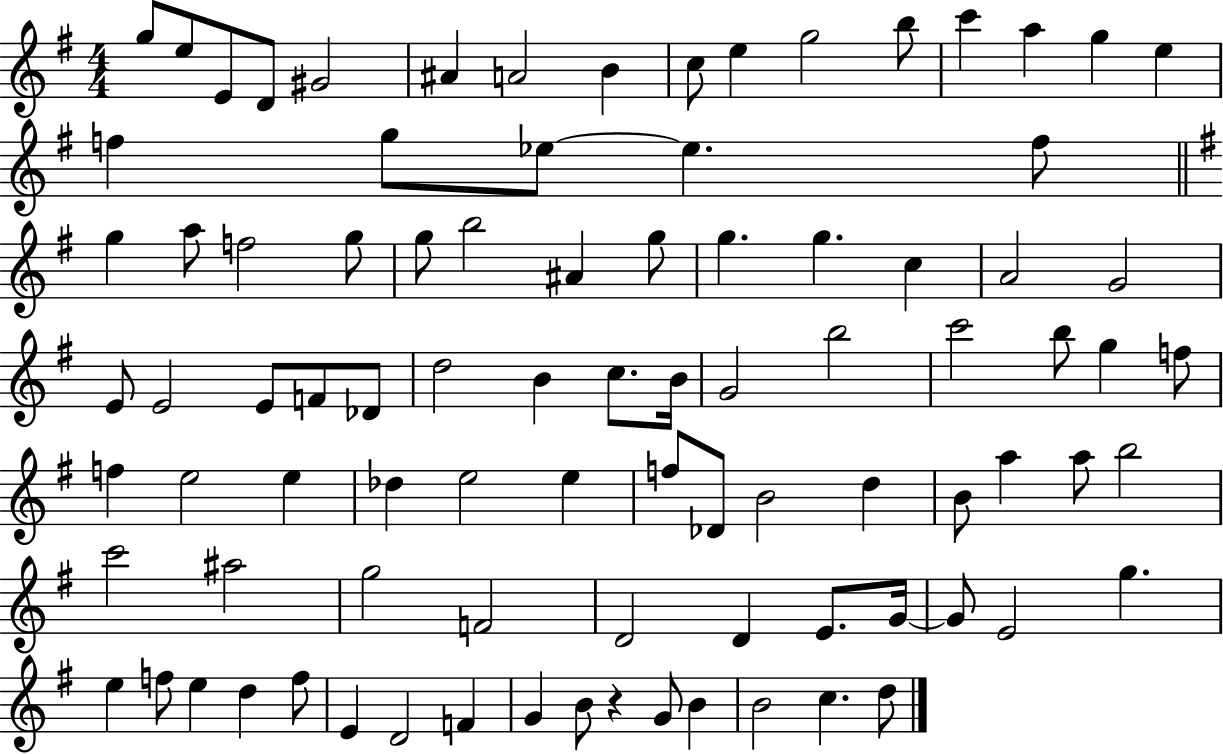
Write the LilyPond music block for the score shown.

{
  \clef treble
  \numericTimeSignature
  \time 4/4
  \key g \major
  g''8 e''8 e'8 d'8 gis'2 | ais'4 a'2 b'4 | c''8 e''4 g''2 b''8 | c'''4 a''4 g''4 e''4 | \break f''4 g''8 ees''8~ ees''4. f''8 | \bar "||" \break \key e \minor g''4 a''8 f''2 g''8 | g''8 b''2 ais'4 g''8 | g''4. g''4. c''4 | a'2 g'2 | \break e'8 e'2 e'8 f'8 des'8 | d''2 b'4 c''8. b'16 | g'2 b''2 | c'''2 b''8 g''4 f''8 | \break f''4 e''2 e''4 | des''4 e''2 e''4 | f''8 des'8 b'2 d''4 | b'8 a''4 a''8 b''2 | \break c'''2 ais''2 | g''2 f'2 | d'2 d'4 e'8. g'16~ | g'8 e'2 g''4. | \break e''4 f''8 e''4 d''4 f''8 | e'4 d'2 f'4 | g'4 b'8 r4 g'8 b'4 | b'2 c''4. d''8 | \break \bar "|."
}